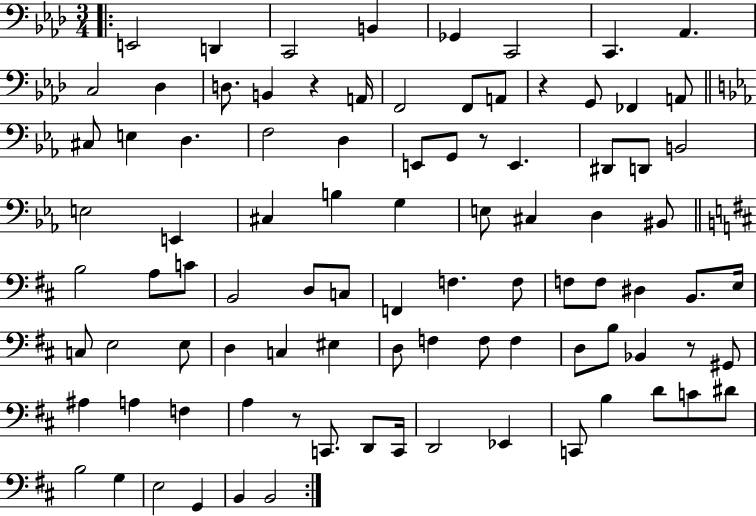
{
  \clef bass
  \numericTimeSignature
  \time 3/4
  \key aes \major
  \repeat volta 2 { \bar ".|:" e,2 d,4 | c,2 b,4 | ges,4 c,2 | c,4. aes,4. | \break c2 des4 | d8. b,4 r4 a,16 | f,2 f,8 a,8 | r4 g,8 fes,4 a,8 | \break \bar "||" \break \key c \minor cis8 e4 d4. | f2 d4 | e,8 g,8 r8 e,4. | dis,8 d,8 b,2 | \break e2 e,4 | cis4 b4 g4 | e8 cis4 d4 bis,8 | \bar "||" \break \key d \major b2 a8 c'8 | b,2 d8 c8 | f,4 f4. f8 | f8 f8 dis4 b,8. e16 | \break c8 e2 e8 | d4 c4 eis4 | d8 f4 f8 f4 | d8 b8 bes,4 r8 gis,8 | \break ais4 a4 f4 | a4 r8 c,8. d,8 c,16 | d,2 ees,4 | c,8 b4 d'8 c'8 dis'8 | \break b2 g4 | e2 g,4 | b,4 b,2 | }
}